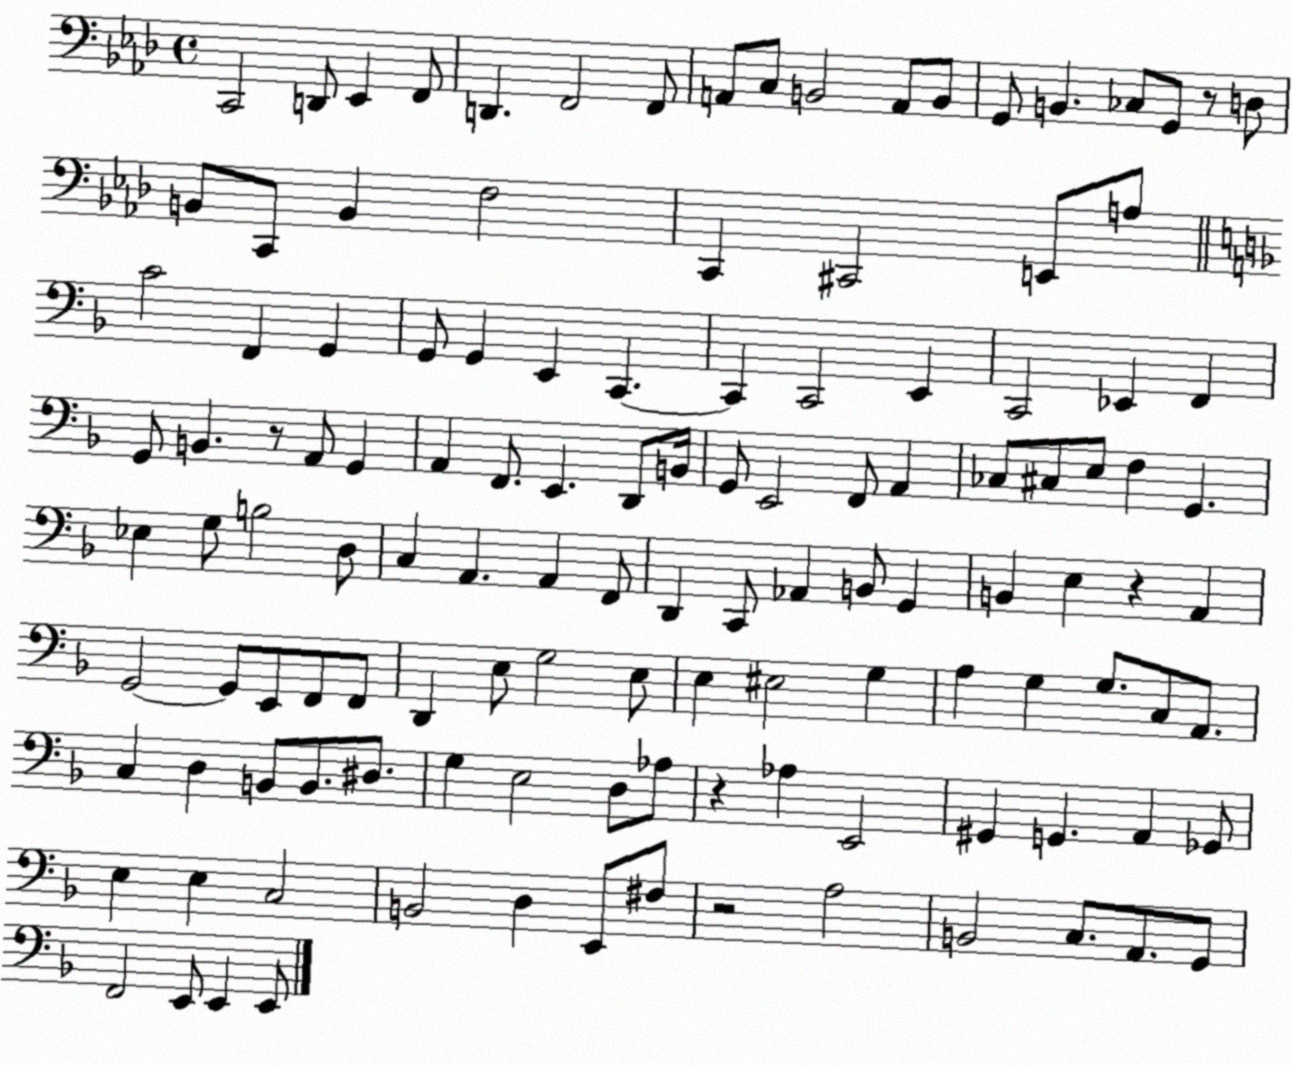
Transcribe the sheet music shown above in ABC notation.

X:1
T:
M:C
L:1/8
K:Ab clef=bass
C,,4 =D,, E,,2 F,, | =D,,3 F,,4 F,, | =A,, C, =B,,4 =A,, =B,, | G,, =B,,3 _C, G,, z =D, |
=B,, C,, =B,,2 F,4 | C,,2 ^C,,4 =E,, =A, ||
K:Dm clef=bass
C4 F,,2 G,,2 | G,, G,,2 E,,2 C,,3- | C,,2 C,,4 E,,2 | C,,4 _E,,2 F,,2 |
G,, =B,,3 z A,, G,,2 | A,,2 F,,3/2 E,,3 D,, =B,,/2 | G,, E,,4 F,, A,,2 | _C, ^C, E, F,2 G,,3 |
_E,2 G, =B,4 D, | C,2 A,,3 A,,2 F,, | D,,2 C,, _A,,2 =B,, G,,2 | =B,,2 E,2 z2 A,,2 |
G,,4- G,, E,, F,, F,, | D,,2 E, G,4 E, | E,2 ^E,4 G,2 | A,2 G,2 G,3/2 C, A,,3/2 |
C,2 D,2 =B,, =B,,3/2 ^D,3/2 | G,2 E,4 D, _A, | z2 _A,2 E,,4 | ^G,,2 =G,,3 A,,2 _G,, |
E,2 E,2 C,4 | =B,,4 D,2 E,, ^F, | z4 A,4 | =B,,4 C,3/2 A,,3/2 G,, |
F,,4 E,, E,,2 E,, |]